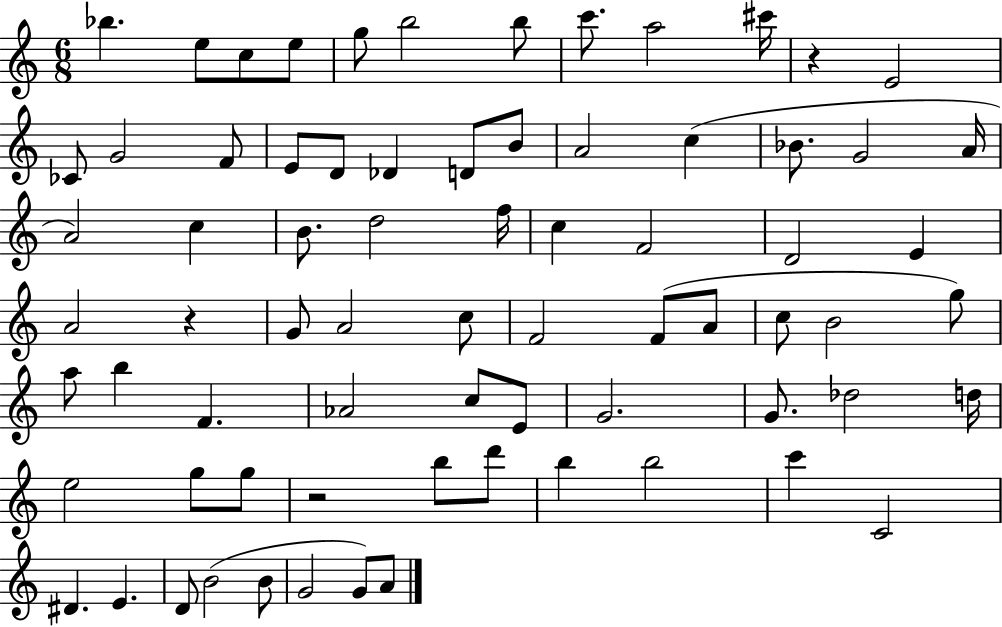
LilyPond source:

{
  \clef treble
  \numericTimeSignature
  \time 6/8
  \key c \major
  bes''4. e''8 c''8 e''8 | g''8 b''2 b''8 | c'''8. a''2 cis'''16 | r4 e'2 | \break ces'8 g'2 f'8 | e'8 d'8 des'4 d'8 b'8 | a'2 c''4( | bes'8. g'2 a'16 | \break a'2) c''4 | b'8. d''2 f''16 | c''4 f'2 | d'2 e'4 | \break a'2 r4 | g'8 a'2 c''8 | f'2 f'8( a'8 | c''8 b'2 g''8) | \break a''8 b''4 f'4. | aes'2 c''8 e'8 | g'2. | g'8. des''2 d''16 | \break e''2 g''8 g''8 | r2 b''8 d'''8 | b''4 b''2 | c'''4 c'2 | \break dis'4. e'4. | d'8 b'2( b'8 | g'2 g'8) a'8 | \bar "|."
}